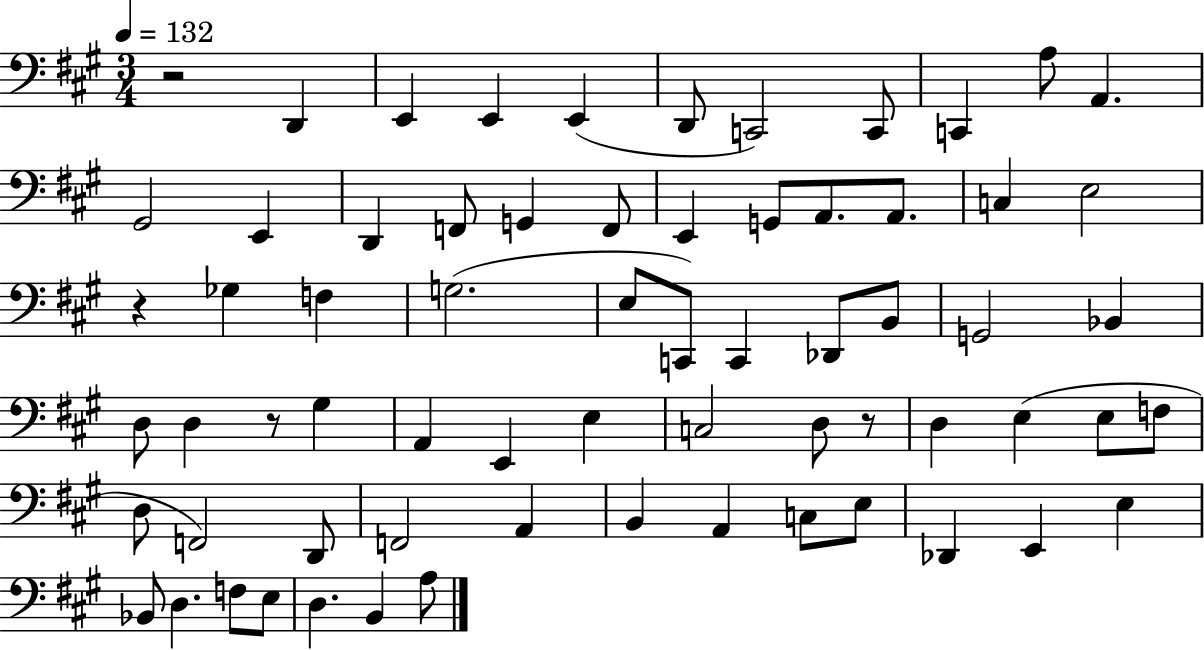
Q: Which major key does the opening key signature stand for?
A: A major